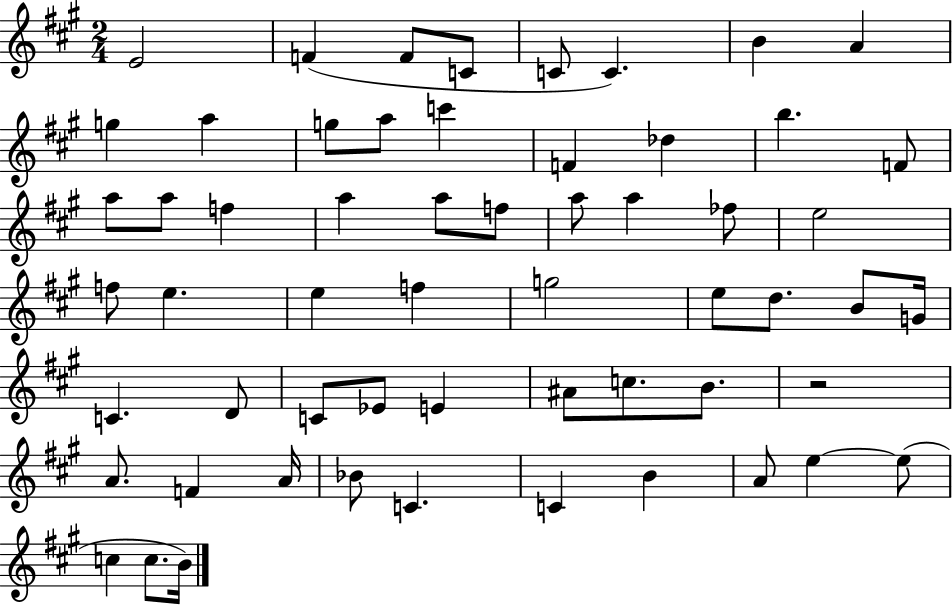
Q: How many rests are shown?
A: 1